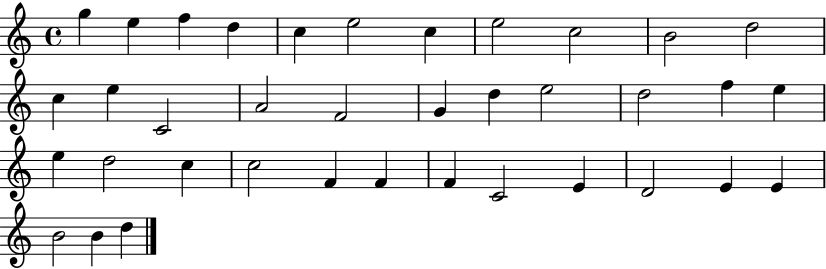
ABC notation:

X:1
T:
M:C
L:1/8
K:C
g2 e2 f2 d2 | c2 e4 c2 | e4 c4 | B4 d4 |
c2 e2 C4 | A4 F4 | G2 d2 e4 | d4 f2 e2 |
e2 d4 c2 | c4 F2 F2 | F2 C4 E2 | D4 E2 E2 |
B4 B2 d2 |]